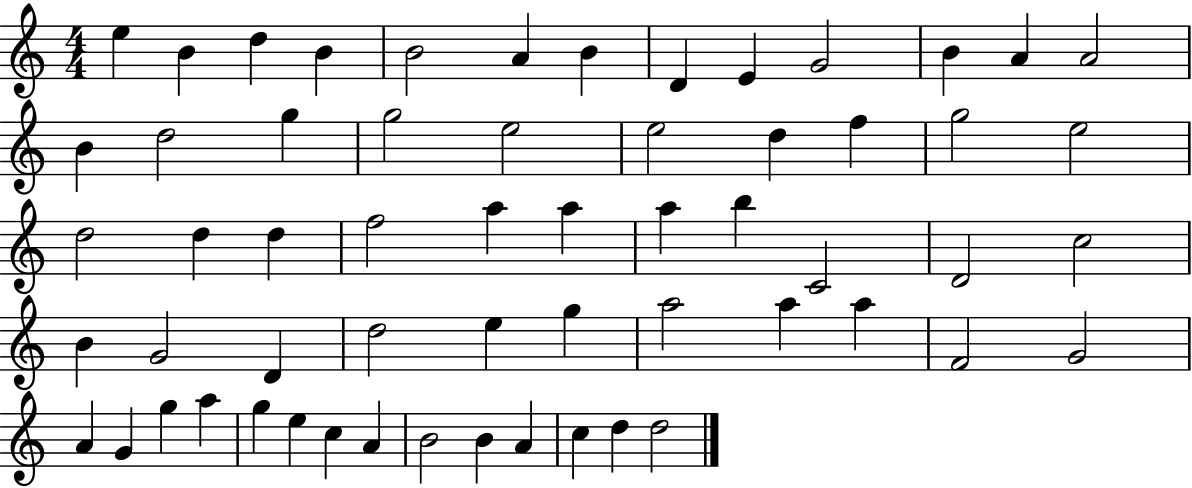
X:1
T:
M:4/4
L:1/8
K:C
e2 B2 d2 B2 | B4 A2 B2 | D2 E2 G4 | B2 A2 A4 |
B2 d4 g2 | g4 e4 | e4 d2 f2 | g4 e4 |
d4 d2 d2 | f4 a2 a2 | a2 b2 C4 | D4 c4 |
B2 G4 D2 | d4 e2 g2 | a4 a2 a2 | F4 G4 |
A2 G2 g2 a2 | g2 e2 c2 A2 | B4 B2 A2 | c2 d2 d4 |]